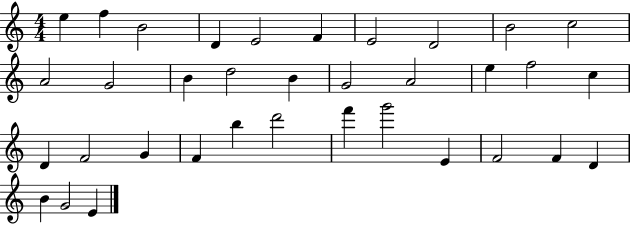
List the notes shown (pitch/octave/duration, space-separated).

E5/q F5/q B4/h D4/q E4/h F4/q E4/h D4/h B4/h C5/h A4/h G4/h B4/q D5/h B4/q G4/h A4/h E5/q F5/h C5/q D4/q F4/h G4/q F4/q B5/q D6/h F6/q G6/h E4/q F4/h F4/q D4/q B4/q G4/h E4/q